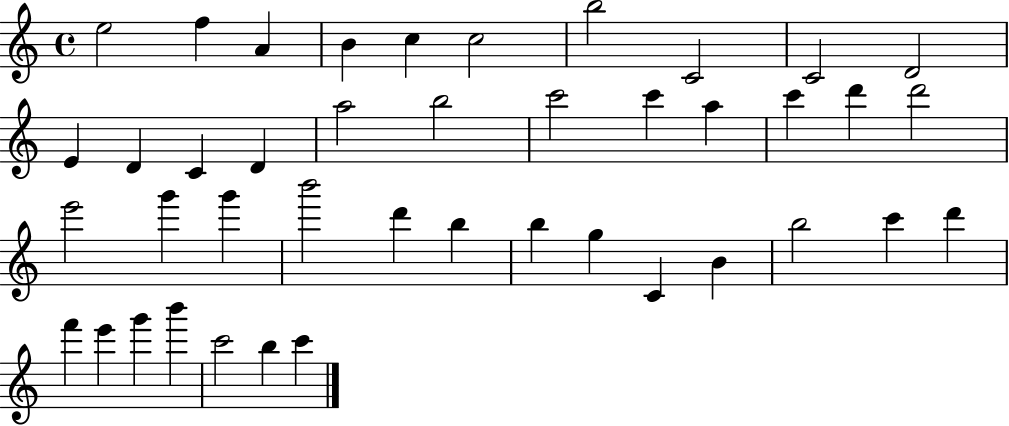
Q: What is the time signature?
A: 4/4